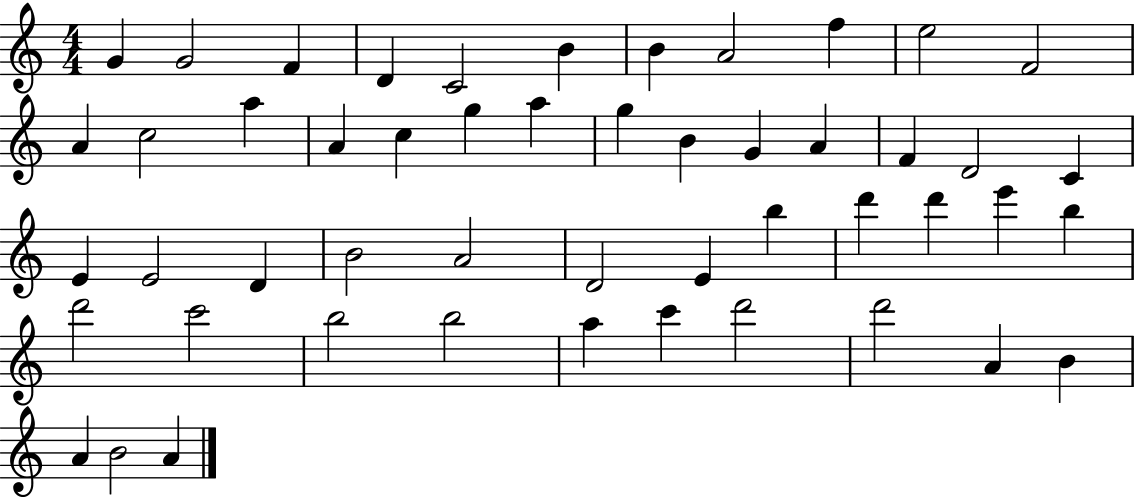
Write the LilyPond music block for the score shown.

{
  \clef treble
  \numericTimeSignature
  \time 4/4
  \key c \major
  g'4 g'2 f'4 | d'4 c'2 b'4 | b'4 a'2 f''4 | e''2 f'2 | \break a'4 c''2 a''4 | a'4 c''4 g''4 a''4 | g''4 b'4 g'4 a'4 | f'4 d'2 c'4 | \break e'4 e'2 d'4 | b'2 a'2 | d'2 e'4 b''4 | d'''4 d'''4 e'''4 b''4 | \break d'''2 c'''2 | b''2 b''2 | a''4 c'''4 d'''2 | d'''2 a'4 b'4 | \break a'4 b'2 a'4 | \bar "|."
}